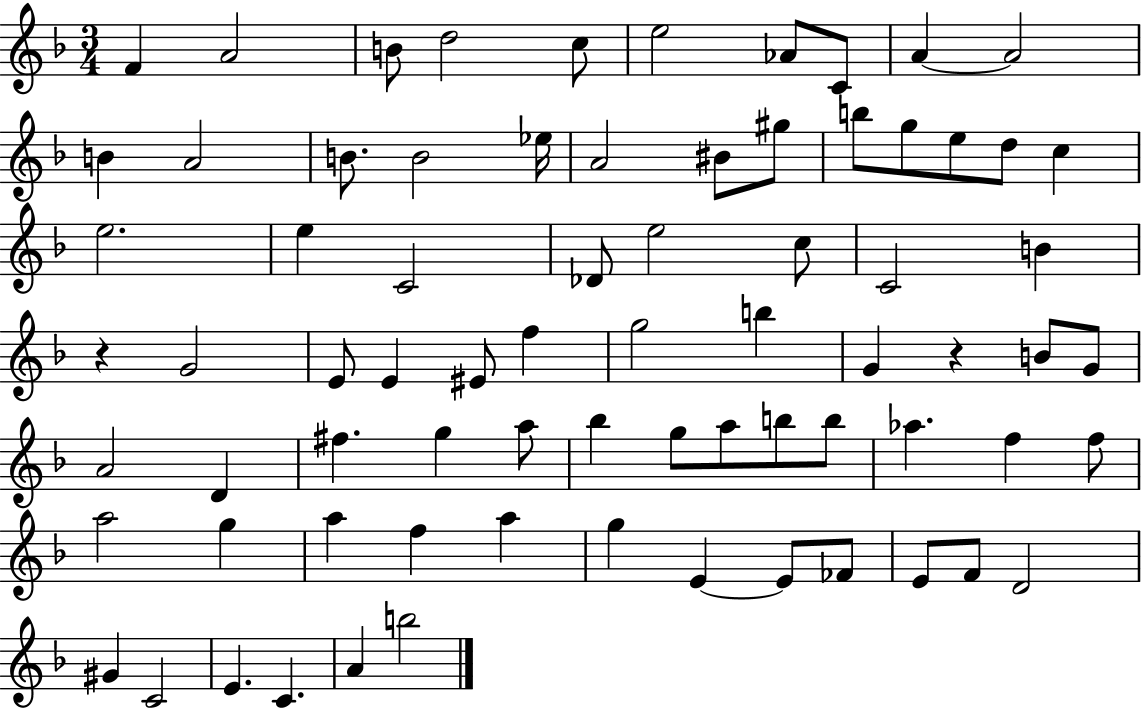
{
  \clef treble
  \numericTimeSignature
  \time 3/4
  \key f \major
  f'4 a'2 | b'8 d''2 c''8 | e''2 aes'8 c'8 | a'4~ a'2 | \break b'4 a'2 | b'8. b'2 ees''16 | a'2 bis'8 gis''8 | b''8 g''8 e''8 d''8 c''4 | \break e''2. | e''4 c'2 | des'8 e''2 c''8 | c'2 b'4 | \break r4 g'2 | e'8 e'4 eis'8 f''4 | g''2 b''4 | g'4 r4 b'8 g'8 | \break a'2 d'4 | fis''4. g''4 a''8 | bes''4 g''8 a''8 b''8 b''8 | aes''4. f''4 f''8 | \break a''2 g''4 | a''4 f''4 a''4 | g''4 e'4~ e'8 fes'8 | e'8 f'8 d'2 | \break gis'4 c'2 | e'4. c'4. | a'4 b''2 | \bar "|."
}